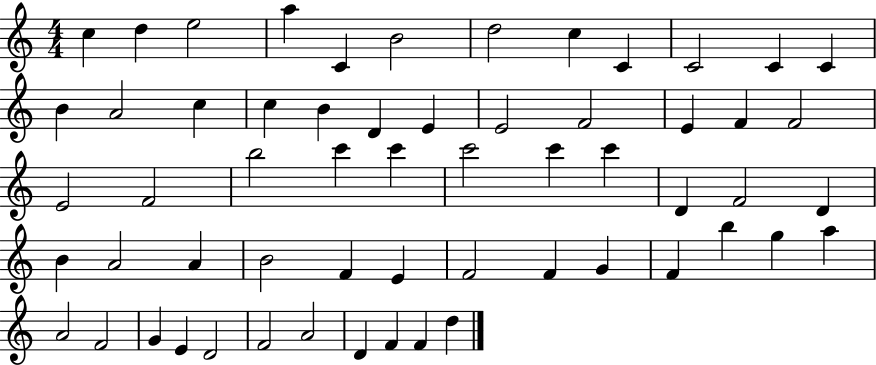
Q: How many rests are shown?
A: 0